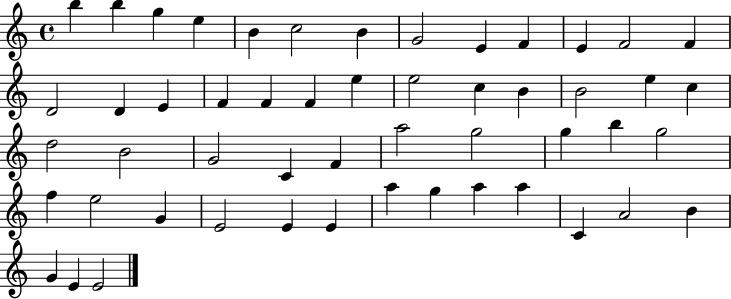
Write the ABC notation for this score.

X:1
T:
M:C
L:1/8
K:C
b2 b2 g2 e2 | B2 c4 B2 | G4 E2 F2 | E2 F4 F2 |
D4 D2 E2 | F2 F2 F2 e2 | e4 c2 B2 | B4 e2 c2 |
d4 B4 | G4 C2 F2 | a4 g4 | g2 b2 g4 |
f2 e4 G2 | E4 E2 E2 | a2 g2 a2 a2 | C2 A4 B2 |
G2 E2 E4 |]